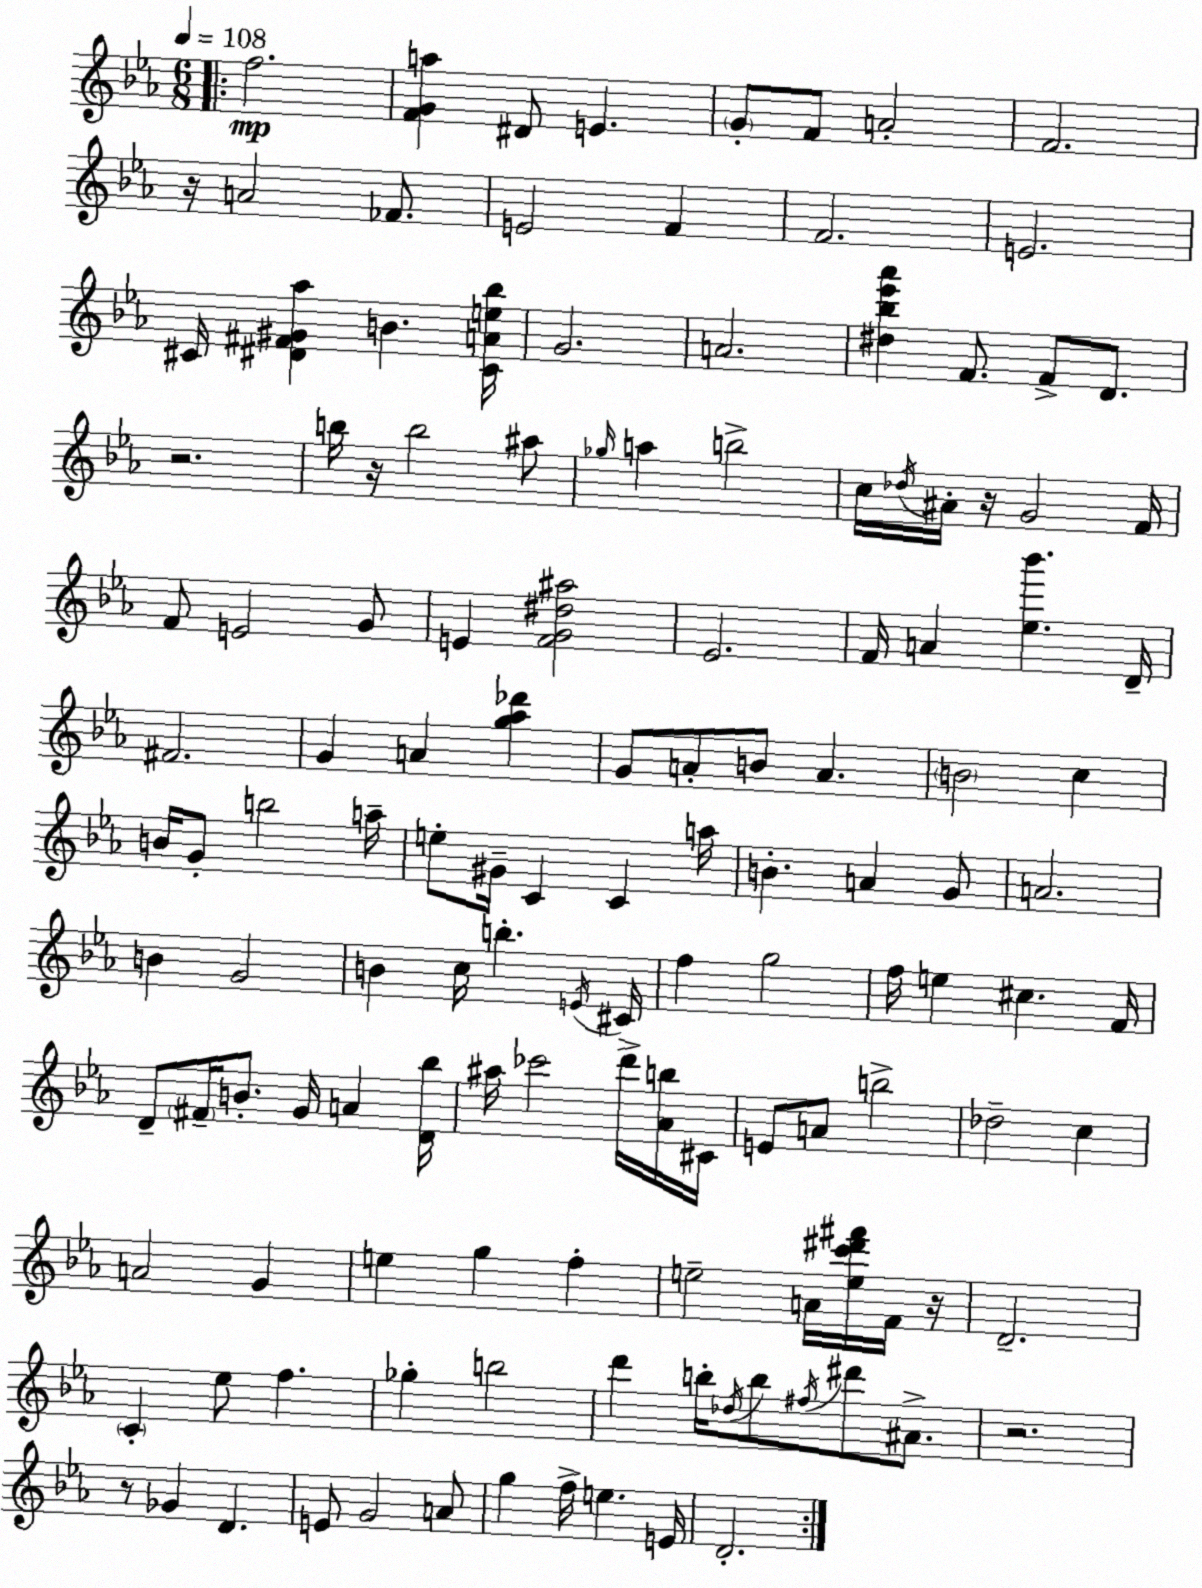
X:1
T:
M:6/8
L:1/8
Q:1/4=108
K:Eb
|: !mp!f6 | [FG=a]2 ^D =E3 | .G F .=A4 | F6 |
z/2 =A4 _F3/2 | =E4 F2 | F6 | =E6 |
^C/2 [^D^F^Ga]2 =B3 [^C=A=e_b]/2 | G6 | =A6 | [^dbe'a']2 F3/2 !accent!F =D3/2 |
z6 | =b/2 z/2 =b4 ^a | {_g/2} =a2 !accent!=b4 | c/2 {/_d/2} .^A/2 z/2 G4 F/2 |
F =E4 G | =E2 [FG^d^a]4 | E6 | F/2 =A2 [eb']3 !tenuto!D/2 |
^F6 | G2 =A2 [g_a_d']2 | G .=A =B =A3 | =B4 c2 |
=B/2 .G =b4 !tenuto!=a/2 | .=e !tenuto!^G/2 C2 C2 =a/2 | .=B3 =A2 G | =A6 |
=B2 G4 | =B2 c/2 .=b3 {/=E/2} ^C/2 | f2 g4 | f/2 =e2 ^c3 F/2 |
!tenuto!D !tenuto!^F/2 .=B3/2 G/2 =A2 [D_b]/2 | ^a/2 _c'4 !accent!d'/2 [_A=b]/2 ^C/2 | =E =A !accent!=b4 | !tenuto!_d4 c2 |
=A4 G2 | =e2 g2 .f2 | !tenuto!=e4 =A/2 [=ec'^d'^f']/2 =F/2 z/2 | !tenuto!D6 |
.C2 e f3 | ._g2 =b4 | d'2 .=b/2 {/_d/2} =b {/^f/2} ^d' !accent!^A3/2 | z6 |
z _G2 D3 | =E G4 =A | g2 !accent!f/2 =e3 =E/2 | .D6 :|